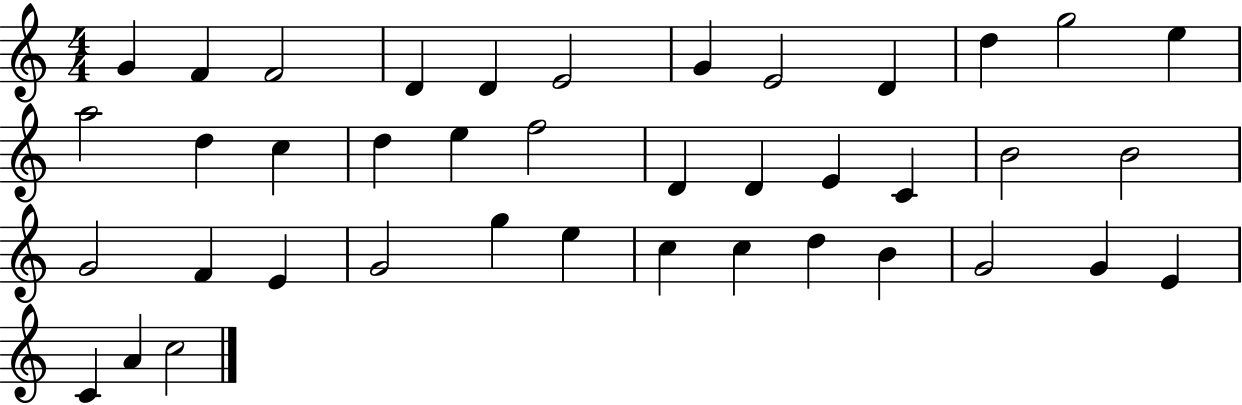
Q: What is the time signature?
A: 4/4